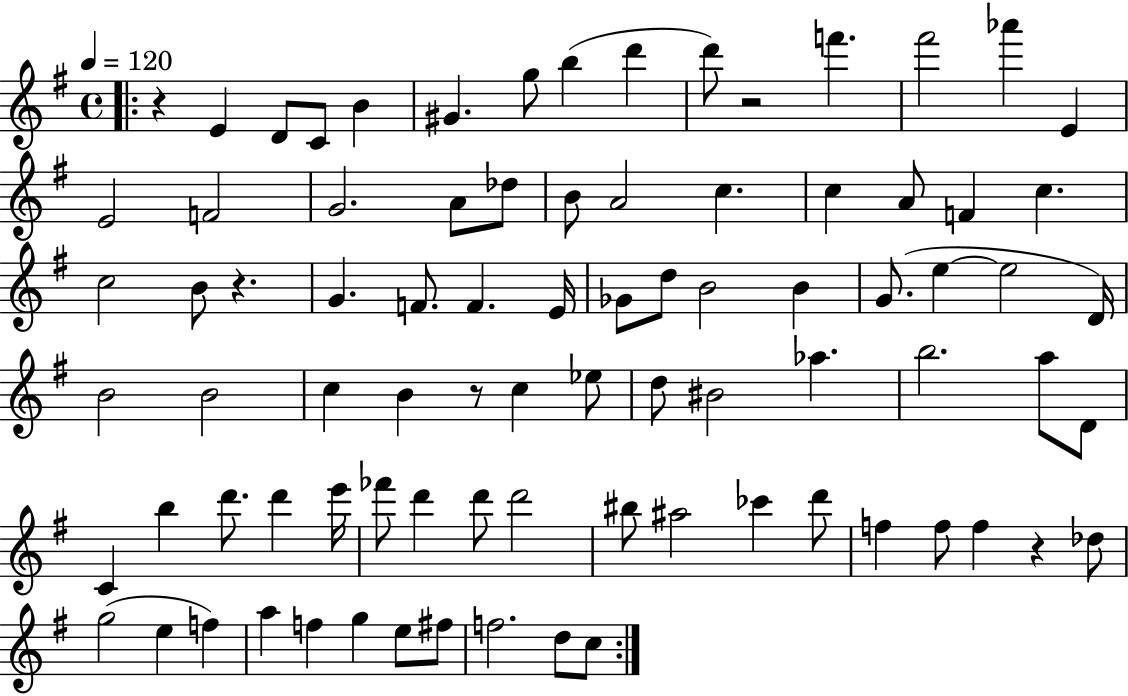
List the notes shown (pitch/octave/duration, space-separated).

R/q E4/q D4/e C4/e B4/q G#4/q. G5/e B5/q D6/q D6/e R/h F6/q. F#6/h Ab6/q E4/q E4/h F4/h G4/h. A4/e Db5/e B4/e A4/h C5/q. C5/q A4/e F4/q C5/q. C5/h B4/e R/q. G4/q. F4/e. F4/q. E4/s Gb4/e D5/e B4/h B4/q G4/e. E5/q E5/h D4/s B4/h B4/h C5/q B4/q R/e C5/q Eb5/e D5/e B#4/h Ab5/q. B5/h. A5/e D4/e C4/q B5/q D6/e. D6/q E6/s Fb6/e D6/q D6/e D6/h B#5/e A#5/h Cb6/q D6/e F5/q F5/e F5/q R/q Db5/e G5/h E5/q F5/q A5/q F5/q G5/q E5/e F#5/e F5/h. D5/e C5/e